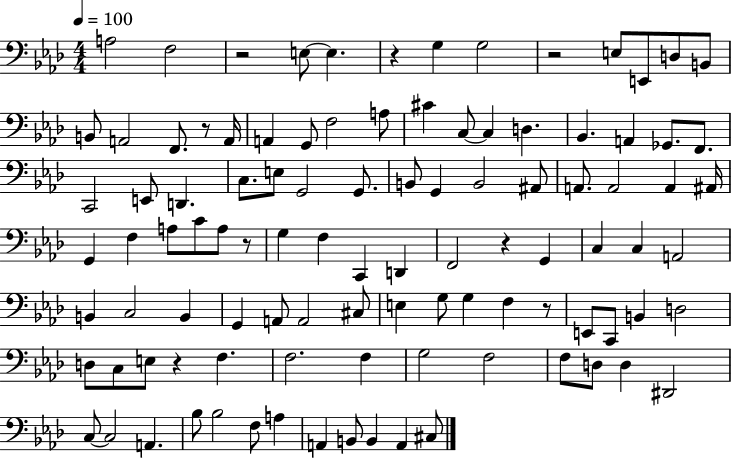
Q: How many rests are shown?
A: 8